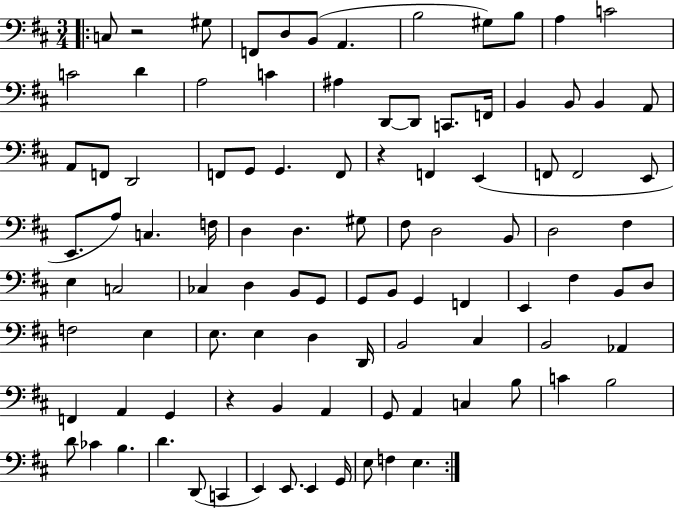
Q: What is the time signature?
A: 3/4